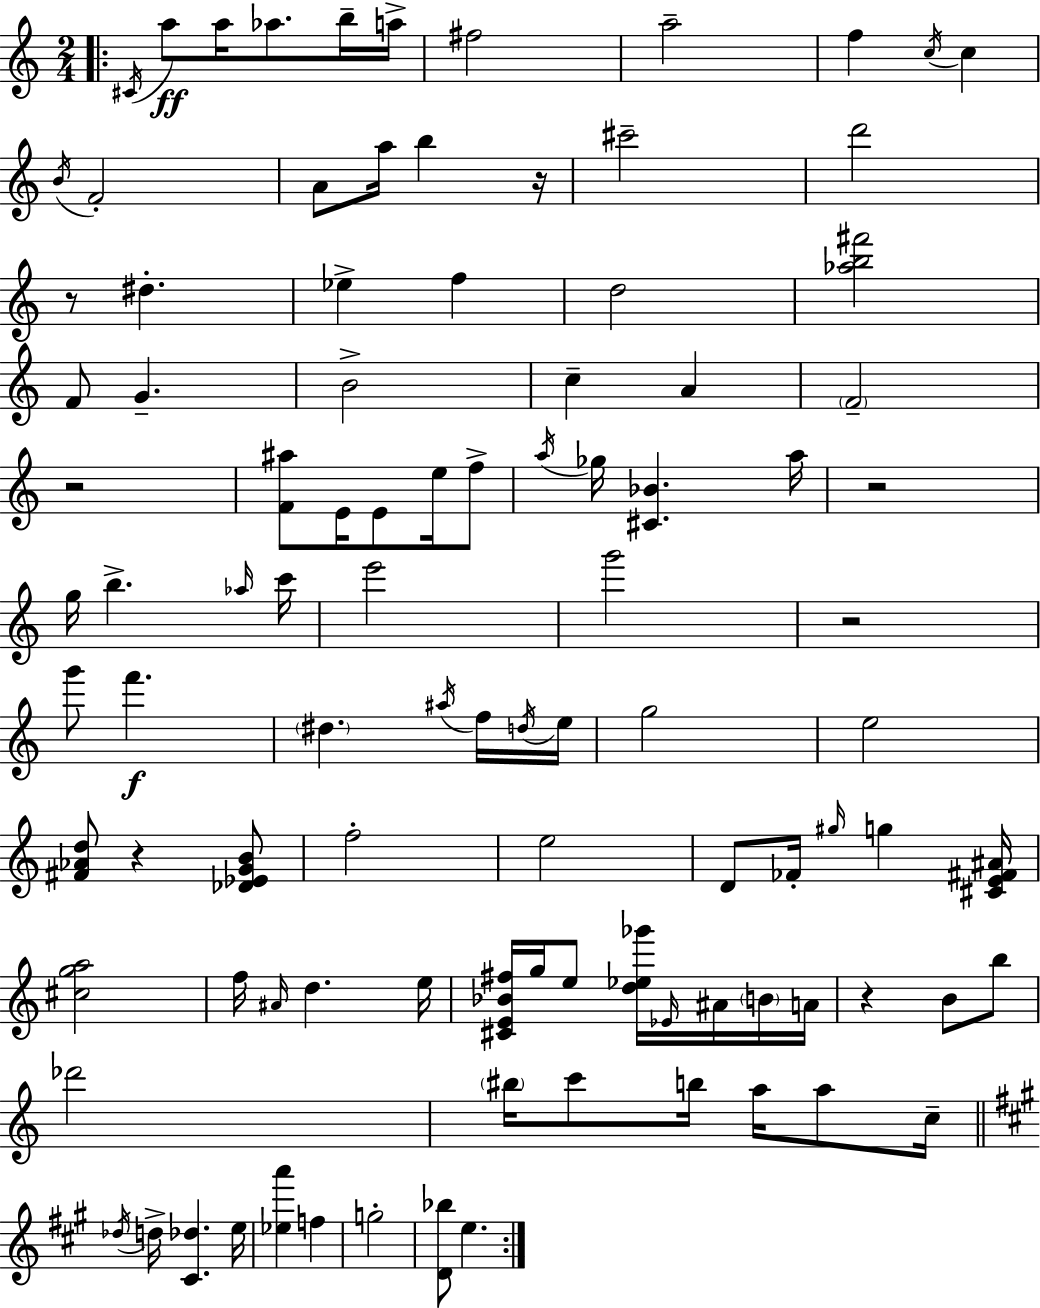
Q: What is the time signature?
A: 2/4